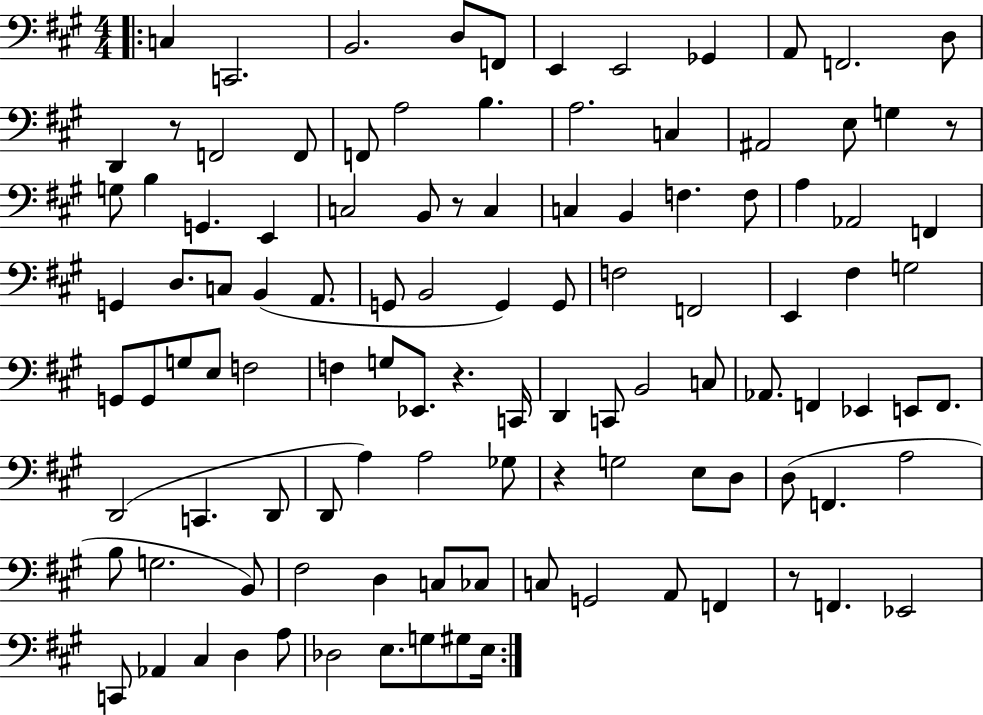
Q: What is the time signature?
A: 4/4